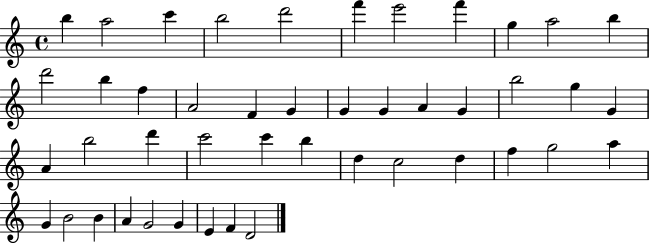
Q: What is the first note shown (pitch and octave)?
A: B5